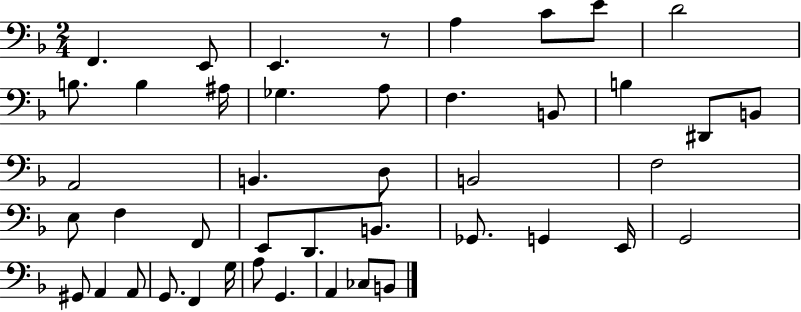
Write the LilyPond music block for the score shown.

{
  \clef bass
  \numericTimeSignature
  \time 2/4
  \key f \major
  f,4. e,8 | e,4. r8 | a4 c'8 e'8 | d'2 | \break b8. b4 ais16 | ges4. a8 | f4. b,8 | b4 dis,8 b,8 | \break a,2 | b,4. d8 | b,2 | f2 | \break e8 f4 f,8 | e,8 d,8. b,8. | ges,8. g,4 e,16 | g,2 | \break gis,8 a,4 a,8 | g,8. f,4 g16 | a8 g,4. | a,4 ces8 b,8 | \break \bar "|."
}